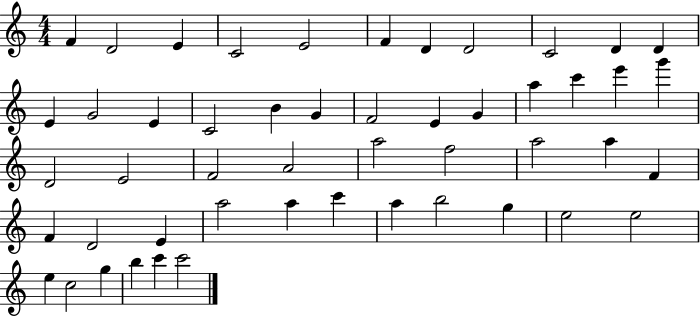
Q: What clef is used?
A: treble